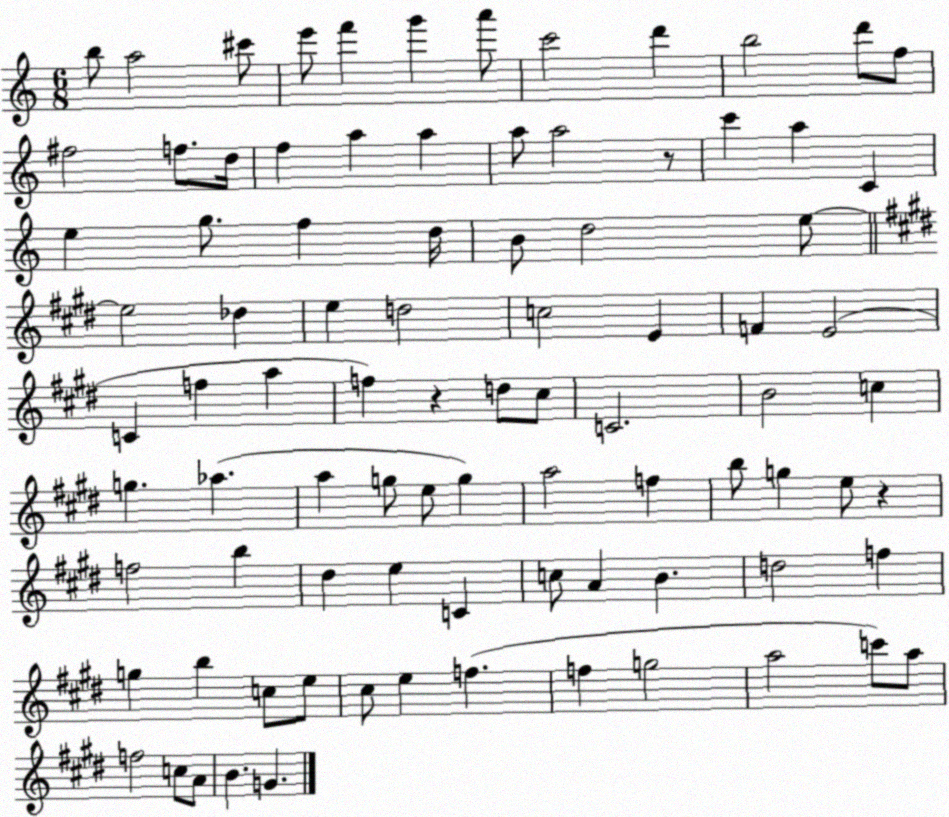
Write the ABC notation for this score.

X:1
T:
M:6/8
L:1/8
K:C
b a4 ^c' | e' f'2 g'2 a' | c'4 d'2 | b4 d' f |
^f4 =f3/2 d/2 | f2 a2 a2 | a a4 z | c'2 a2 C2 |
e2 g3/2 f2 d/2 | B d4 e- ||
K:E
e4 _d2 | e2 =d4 | =c4 E2 | =F2 (E4 |
=C2 =f2 a2 | =f2) z2 =d c | =C6 | B4 =c2 |
=g3 (_a3 | a2 =g e =g2) | a4 =f2 | b =g2 e z2 |
=f4 b2 | d2 e2 =C2 | =c A2 B3 | =d4 =f2 |
=g2 b2 =c e | c e2 (=f3 | =f2 =g4 | a4 =c') a |
=f4 =c A | B3 =G3 |]